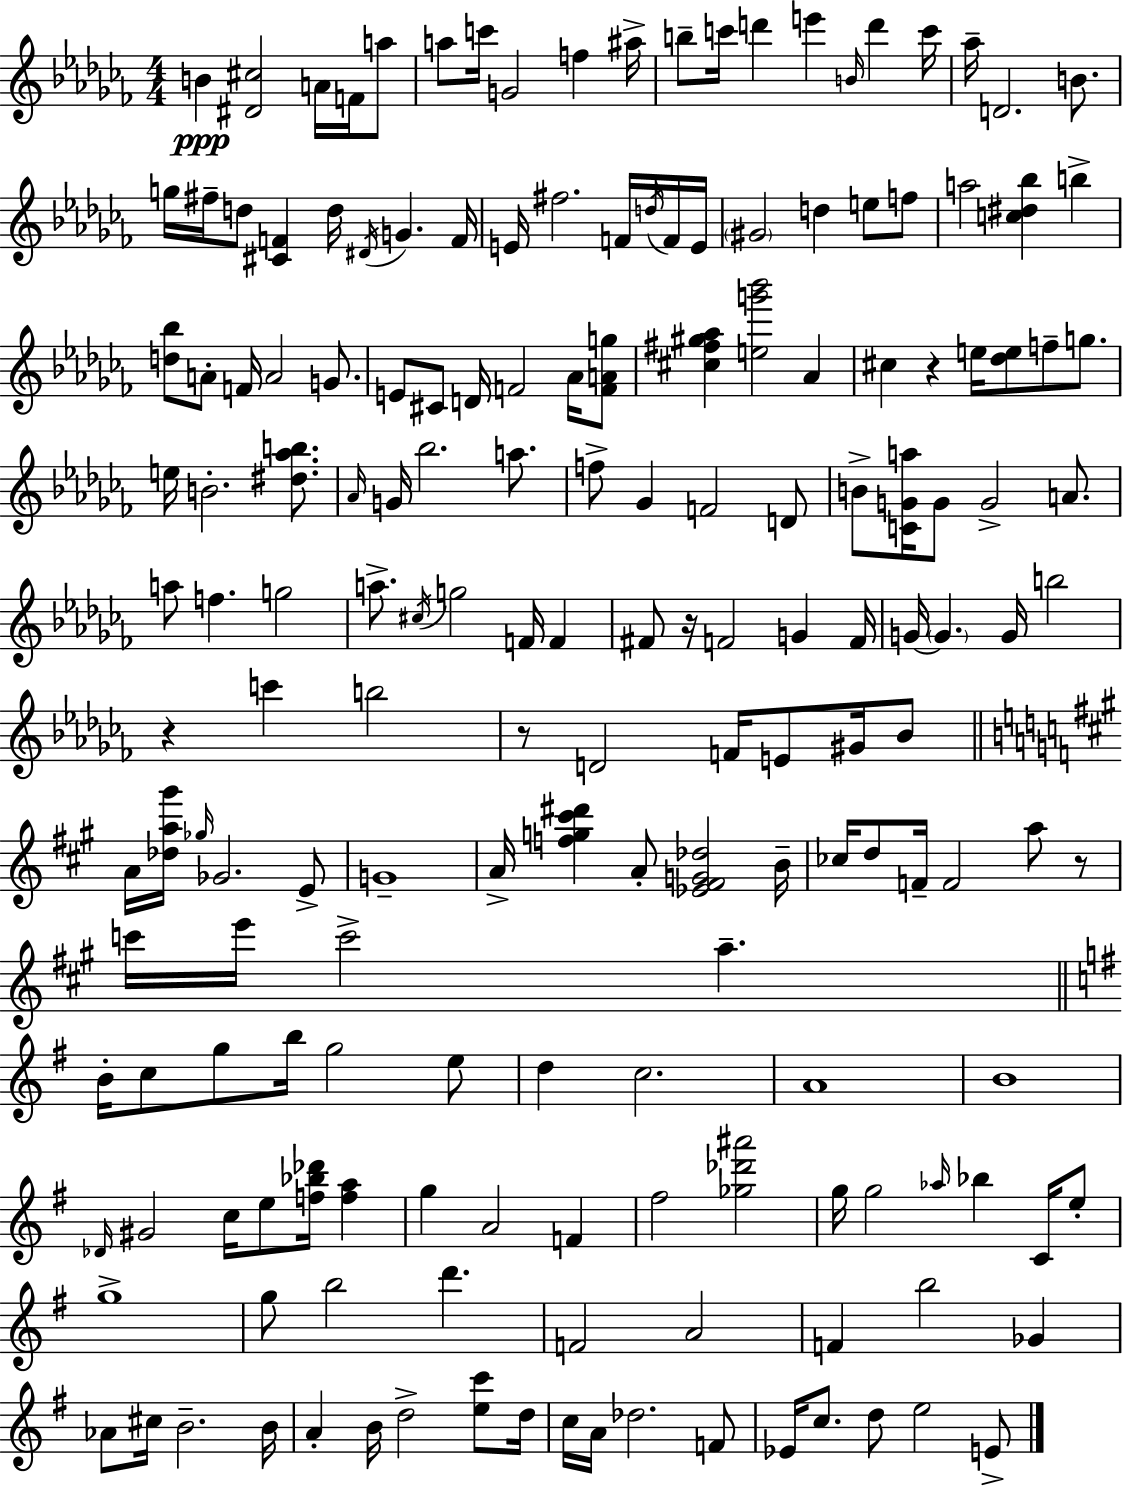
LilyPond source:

{
  \clef treble
  \numericTimeSignature
  \time 4/4
  \key aes \minor
  b'4\ppp <dis' cis''>2 a'16 f'16 a''8 | a''8 c'''16 g'2 f''4 ais''16-> | b''8-- c'''16 d'''4 e'''4 \grace { b'16 } d'''4 c'''16 | aes''16-- d'2. b'8. | \break g''16 fis''16-- d''8 <cis' f'>4 d''16 \acciaccatura { dis'16 } g'4. f'16 | e'16 fis''2. f'16 \acciaccatura { d''16 } f'16 e'16 | \parenthesize gis'2 d''4 e''8 f''8 | a''2 <c'' dis'' bes''>4 b''4-> | \break <d'' bes''>8 a'8-. f'16 a'2 g'8. | e'8 cis'8 d'16 f'2 aes'16 <f' a' g''>8 | <cis'' fis'' gis'' aes''>4 <e'' g''' bes'''>2 aes'4 | cis''4 r4 e''16 <des'' e''>8 f''8-- g''8. | \break e''16 b'2.-. <dis'' aes'' b''>8. | \grace { aes'16 } g'16 bes''2. a''8. | f''8-> ges'4 f'2 d'8 | b'8-> <c' g' a''>16 g'8 g'2-> a'8. | \break a''8 f''4. g''2 | a''8.-> \acciaccatura { cis''16 } g''2 f'16 f'4 | fis'8 r16 f'2 g'4 f'16 | g'16~ \parenthesize g'4. g'16 b''2 | \break r4 c'''4 b''2 | r8 d'2 f'16 e'8 gis'16 bes'8 | \bar "||" \break \key a \major a'16 <des'' a'' gis'''>16 \grace { ges''16 } ges'2. e'8-> | g'1-- | a'16-> <f'' g'' cis''' dis'''>4 a'8-. <ees' fis' g' des''>2 b'16-- | ces''16 d''8 f'16-- f'2 a''8 r8 | \break c'''16 e'''16 c'''2-> a''4.-- | \bar "||" \break \key g \major b'16-. c''8 g''8 b''16 g''2 e''8 | d''4 c''2. | a'1 | b'1 | \break \grace { des'16 } gis'2 c''16 e''8 <f'' bes'' des'''>16 <f'' a''>4 | g''4 a'2 f'4 | fis''2 <ges'' des''' ais'''>2 | g''16 g''2 \grace { aes''16 } bes''4 c'16 e''8-. | \break g''1-> | g''8 b''2 d'''4. | f'2 a'2 | f'4 b''2 ges'4 | \break aes'8 cis''16 b'2.-- b'16 | a'4-. b'16 d''2-> <e'' c'''>8 d''16 | c''16 a'16 des''2. f'8 | ees'16 c''8. d''8 e''2 e'8-> | \break \bar "|."
}